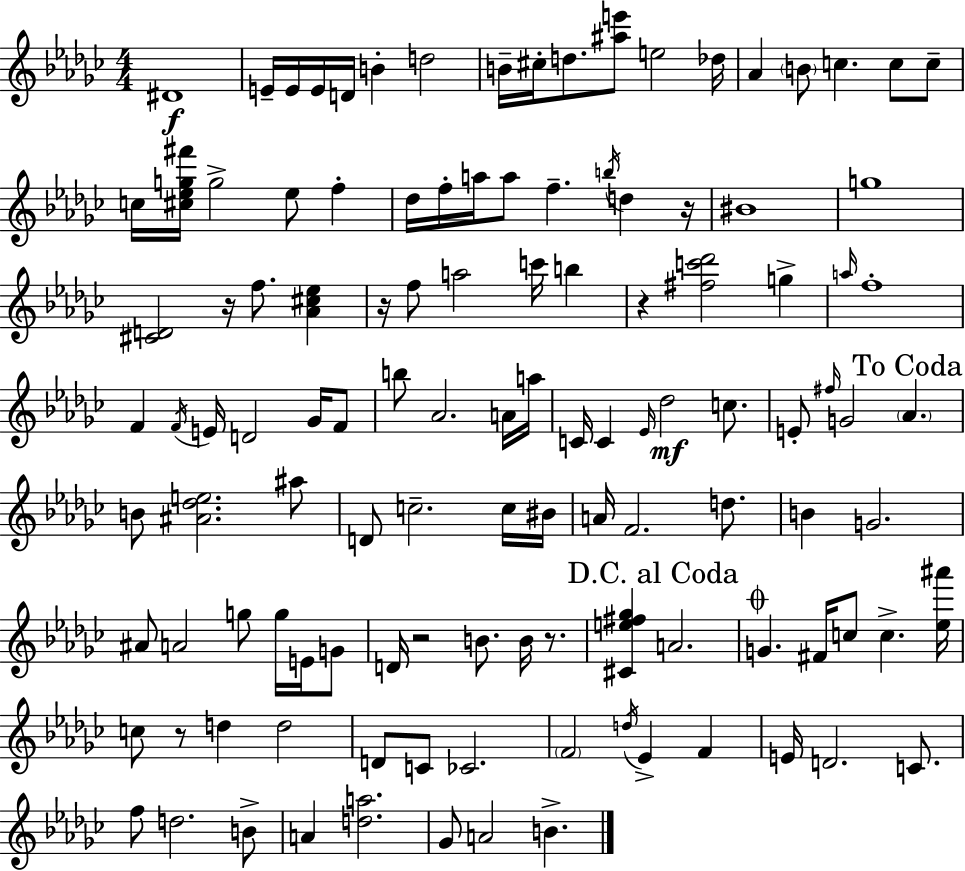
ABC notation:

X:1
T:
M:4/4
L:1/8
K:Ebm
!f!^D8 | !tenuto!=E/2 =E/2 =E/2 =D/2 .=B2 =d4 | !tenuto!=B/2 .^c/2 =d3/2 [^a=e'] =e4 _d/2 | A2 =B =c3 =c !tenuto!=c |
=c/2 [^ce=g^f']/2 !accent!=g4 e .=f2 | d/2 .f/2 =a/2 =a !tenuto!f3 {/=b/2} =d2 z/2 | ^B8 | =g8 |
[^C=D]4 z/2 f3/2 [A^ce]2 | z/2 f =a4 =c'/2 =b2 | z2 [^f=c'd']4 !accent!=g2 | {=a/2} .f8 |
F2 {/F/2} =E/2 =D4 G/2 F | =b A6 =A/2 =a/2 | =C/2 =C2 {E/2} !mf!d4 =c3/2 | .=E {^f/2} =G4 A3 "^To Coda"|
=B [^Ad=e]6 ^a | =D !tenuto!=c6 =c/2 ^B/2 | =A/2 F6 =d3/2 | =B2 =G6 |
^A =A4 =g =g/2 =E/2 =G | =D/2 z4 =B3/2 =B/2 z3/2 | [^C=e^fg]2 =A6 "^D.C. al Coda"| !coda!=G3 ^F/2 =c !accent!=c3 [e^a']/2 |
=c z =d2 =d4 | =D =C _C6 | F4 {/=d/2} !accent!E2 F2 | =E/2 =D6 =C3/2 |
f =d6 !accent!=B | =A2 [=d=a]6 | G =A4 !accent!=B3 |]